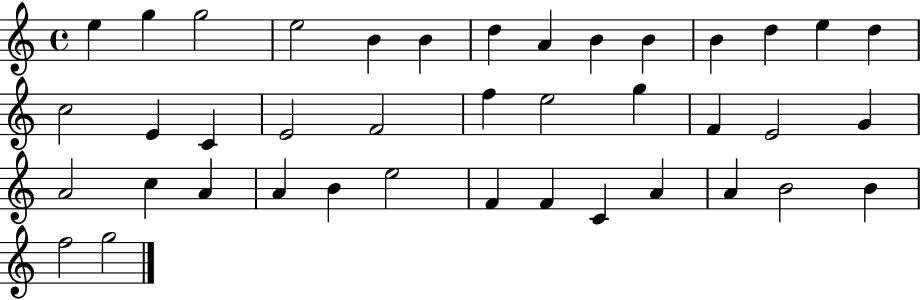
{
  \clef treble
  \time 4/4
  \defaultTimeSignature
  \key c \major
  e''4 g''4 g''2 | e''2 b'4 b'4 | d''4 a'4 b'4 b'4 | b'4 d''4 e''4 d''4 | \break c''2 e'4 c'4 | e'2 f'2 | f''4 e''2 g''4 | f'4 e'2 g'4 | \break a'2 c''4 a'4 | a'4 b'4 e''2 | f'4 f'4 c'4 a'4 | a'4 b'2 b'4 | \break f''2 g''2 | \bar "|."
}